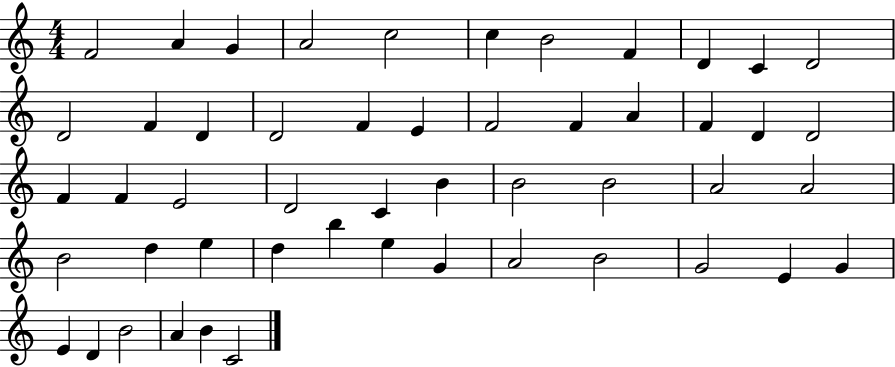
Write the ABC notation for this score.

X:1
T:
M:4/4
L:1/8
K:C
F4 A2 G2 | A4 c4 | c2 B4 F2 | D2 C2 D4 |
D4 F2 D2 | D4 F2 E2 | F4 F2 A2 | F2 D2 D4 |
F2 F2 E4 | D4 C2 B2 | B4 B4 | A4 A4 |
B4 d2 e2 | d2 b2 e2 G2 | A4 B4 | G4 E2 G2 |
E2 D2 B4 | A2 B2 C4 |]